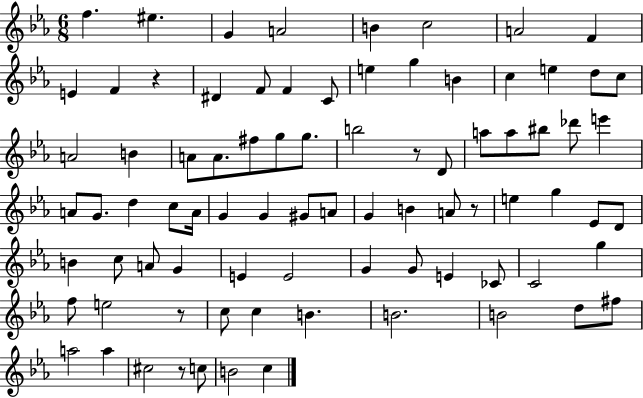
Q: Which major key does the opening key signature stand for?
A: Eb major